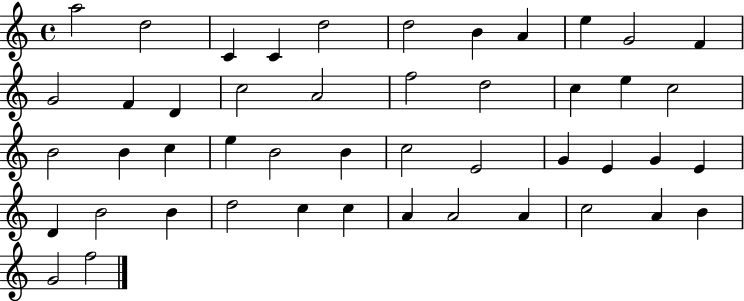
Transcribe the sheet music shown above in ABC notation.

X:1
T:
M:C
L:1/8
K:C
a4 d4 | C2 C2 d4 | d4 B2 A2 | e2 G4 F2 |
G4 F2 D2 | c4 A4 | f4 d4 | c2 e2 c4 |
B4 B2 c2 | e2 B4 B2 | c4 E4 | G2 E2 G2 E2 |
D2 B4 B2 | d4 c2 c2 | A2 A4 A2 | c4 A2 B2 |
G4 f4 |]